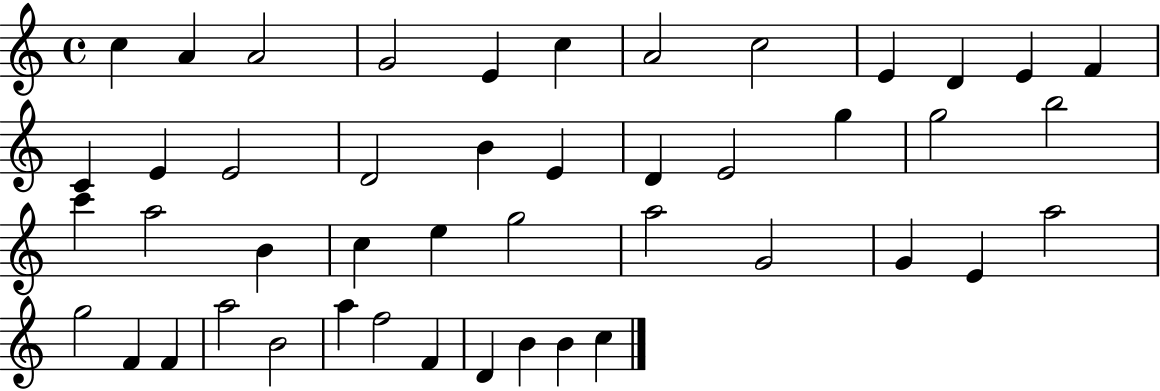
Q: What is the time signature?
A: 4/4